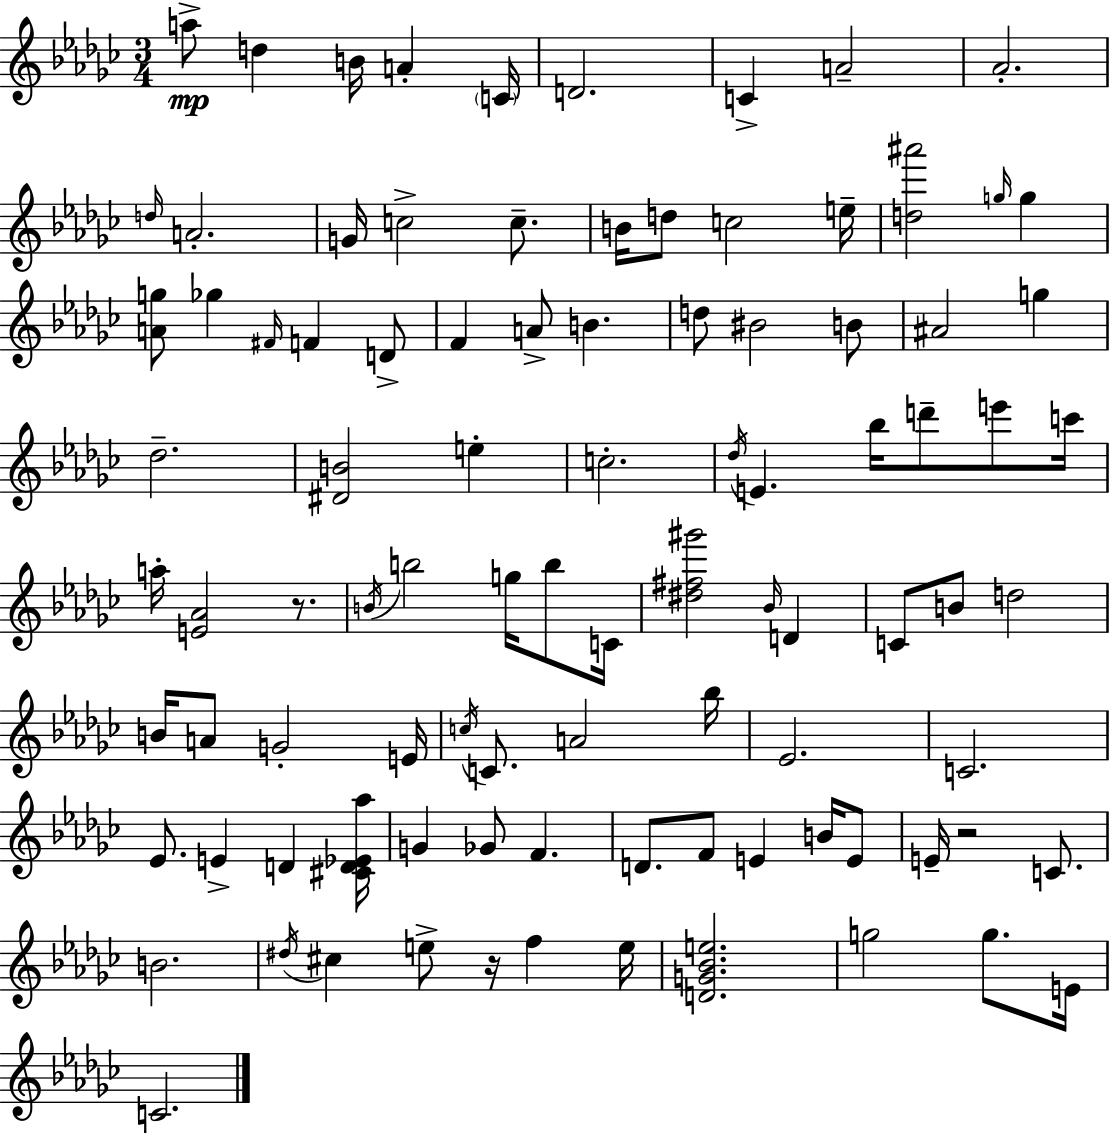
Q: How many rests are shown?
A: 3